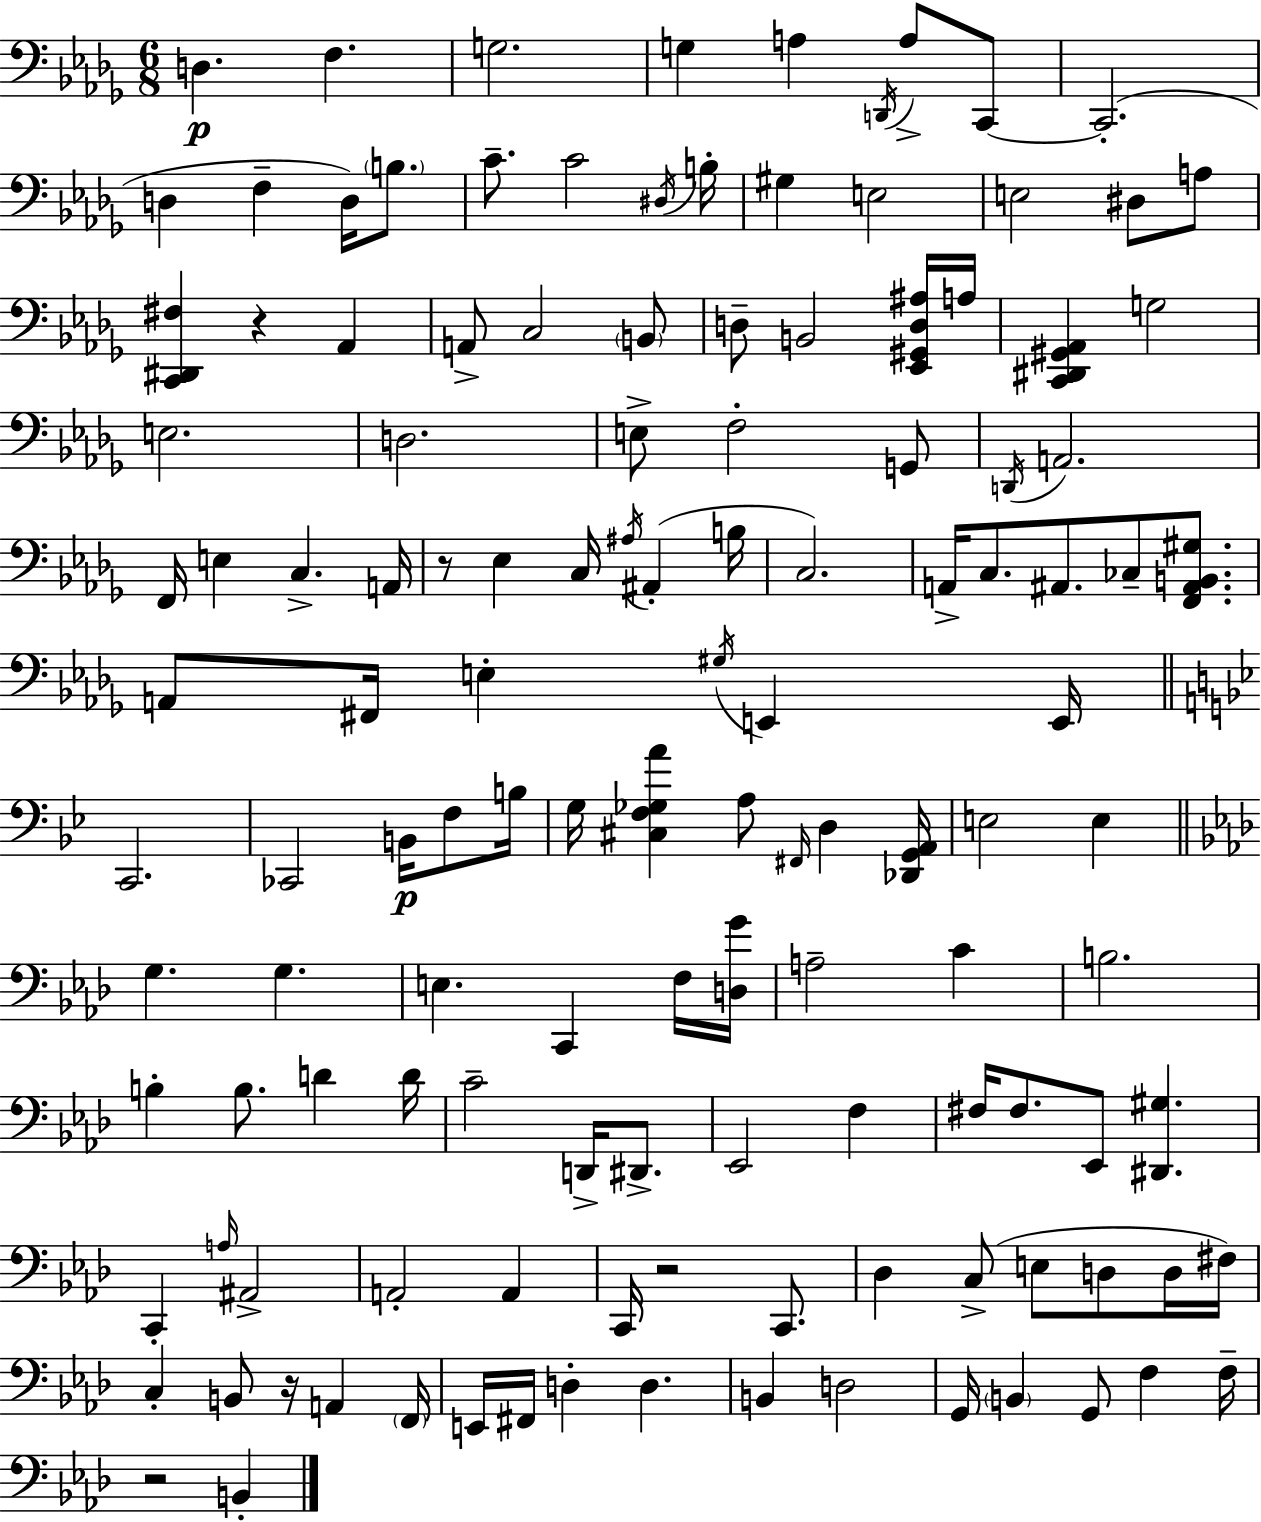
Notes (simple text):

D3/q. F3/q. G3/h. G3/q A3/q {D2/s} A3/e C2/e C2/h. D3/q F3/q D3/s B3/e. C4/e. C4/h {D#3/s} B3/s G#3/q E3/h E3/h D#3/e A3/e [C2,D#2,F#3]/q R/q Ab2/q A2/e C3/h B2/e D3/e B2/h [Eb2,G#2,D3,A#3]/s A3/s [C2,D#2,G#2,Ab2]/q G3/h E3/h. D3/h. E3/e F3/h G2/e {D2/s} A2/h. F2/s E3/q C3/q. A2/s R/e Eb3/q C3/s {A#3/s} A#2/q B3/s C3/h. A2/s C3/e. A#2/e. Cb3/e [F2,A#2,B2,G#3]/e. A2/e F#2/s E3/q {G#3/s} E2/q E2/s C2/h. Cb2/h B2/s F3/e B3/s G3/s [C#3,F3,Gb3,A4]/q A3/e {F#2/s} D3/q [Db2,G2,A2]/s E3/h E3/q G3/q. G3/q. E3/q. C2/q F3/s [D3,G4]/s A3/h C4/q B3/h. B3/q B3/e. D4/q D4/s C4/h D2/s D#2/e. Eb2/h F3/q F#3/s F#3/e. Eb2/e [D#2,G#3]/q. C2/q {A3/s} A#2/h A2/h A2/q C2/s R/h C2/e. Db3/q C3/e E3/e D3/e D3/s F#3/s C3/q B2/e R/s A2/q F2/s E2/s F#2/s D3/q D3/q. B2/q D3/h G2/s B2/q G2/e F3/q F3/s R/h B2/q